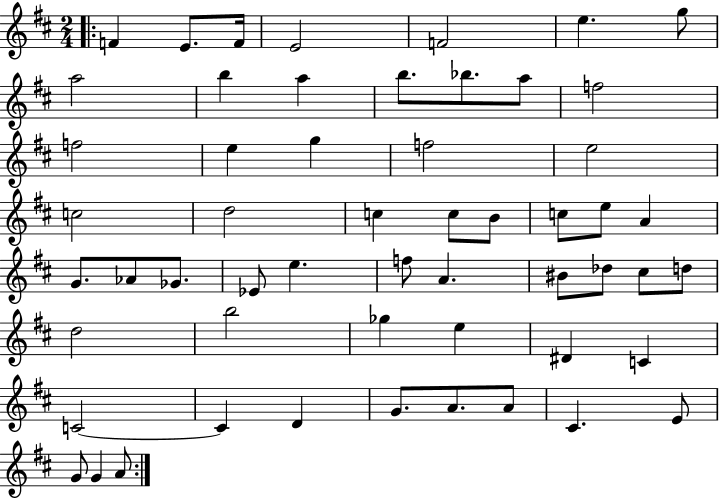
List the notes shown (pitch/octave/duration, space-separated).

F4/q E4/e. F4/s E4/h F4/h E5/q. G5/e A5/h B5/q A5/q B5/e. Bb5/e. A5/e F5/h F5/h E5/q G5/q F5/h E5/h C5/h D5/h C5/q C5/e B4/e C5/e E5/e A4/q G4/e. Ab4/e Gb4/e. Eb4/e E5/q. F5/e A4/q. B#4/e Db5/e C#5/e D5/e D5/h B5/h Gb5/q E5/q D#4/q C4/q C4/h C4/q D4/q G4/e. A4/e. A4/e C#4/q. E4/e G4/e G4/q A4/e